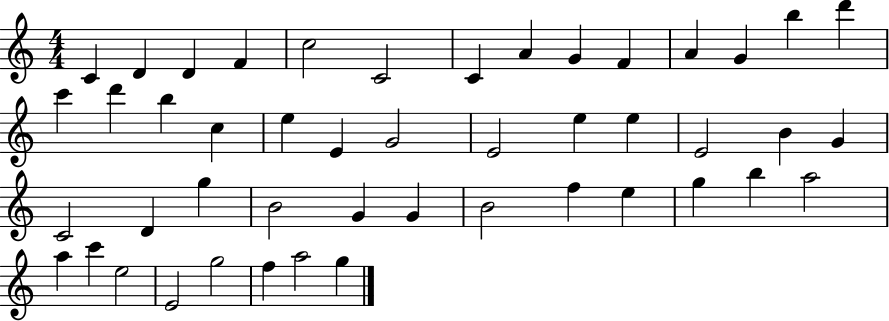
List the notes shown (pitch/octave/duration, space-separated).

C4/q D4/q D4/q F4/q C5/h C4/h C4/q A4/q G4/q F4/q A4/q G4/q B5/q D6/q C6/q D6/q B5/q C5/q E5/q E4/q G4/h E4/h E5/q E5/q E4/h B4/q G4/q C4/h D4/q G5/q B4/h G4/q G4/q B4/h F5/q E5/q G5/q B5/q A5/h A5/q C6/q E5/h E4/h G5/h F5/q A5/h G5/q